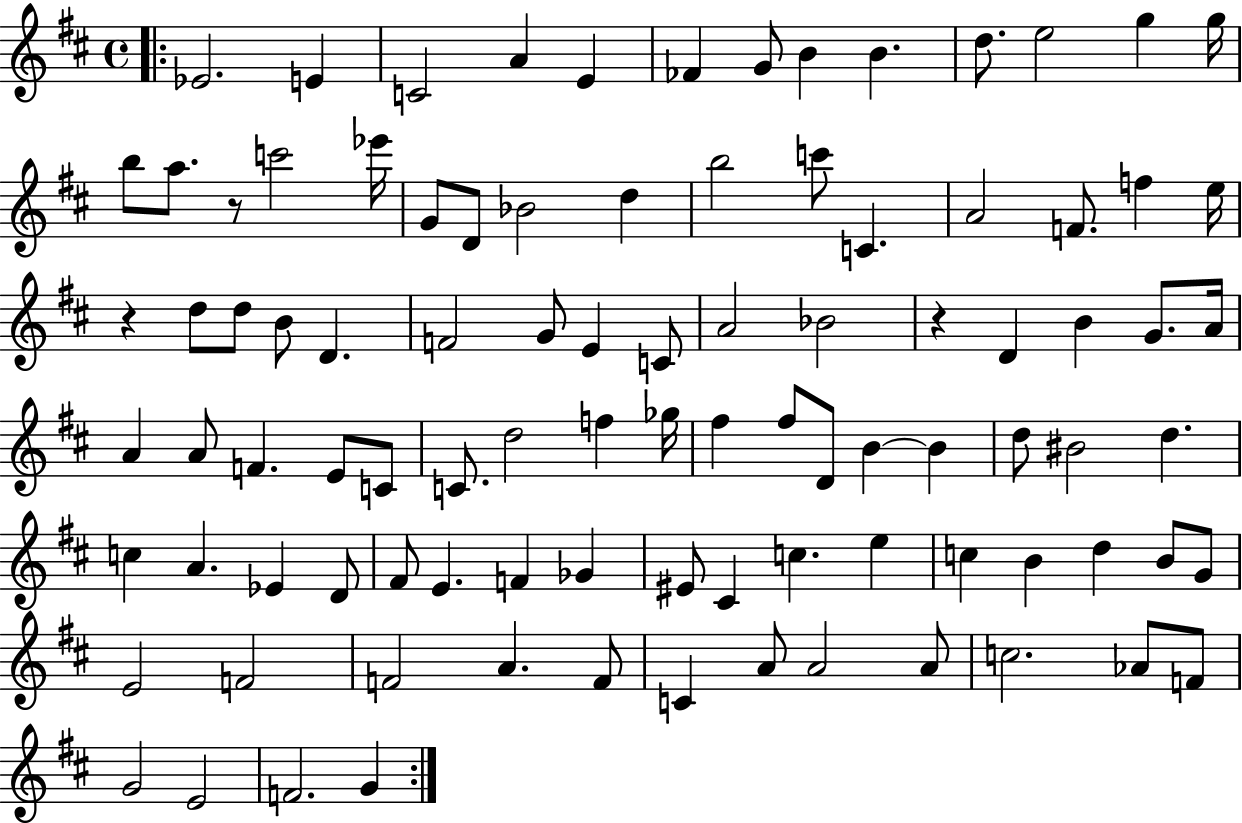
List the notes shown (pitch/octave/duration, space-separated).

Eb4/h. E4/q C4/h A4/q E4/q Fb4/q G4/e B4/q B4/q. D5/e. E5/h G5/q G5/s B5/e A5/e. R/e C6/h Eb6/s G4/e D4/e Bb4/h D5/q B5/h C6/e C4/q. A4/h F4/e. F5/q E5/s R/q D5/e D5/e B4/e D4/q. F4/h G4/e E4/q C4/e A4/h Bb4/h R/q D4/q B4/q G4/e. A4/s A4/q A4/e F4/q. E4/e C4/e C4/e. D5/h F5/q Gb5/s F#5/q F#5/e D4/e B4/q B4/q D5/e B#4/h D5/q. C5/q A4/q. Eb4/q D4/e F#4/e E4/q. F4/q Gb4/q E#4/e C#4/q C5/q. E5/q C5/q B4/q D5/q B4/e G4/e E4/h F4/h F4/h A4/q. F4/e C4/q A4/e A4/h A4/e C5/h. Ab4/e F4/e G4/h E4/h F4/h. G4/q